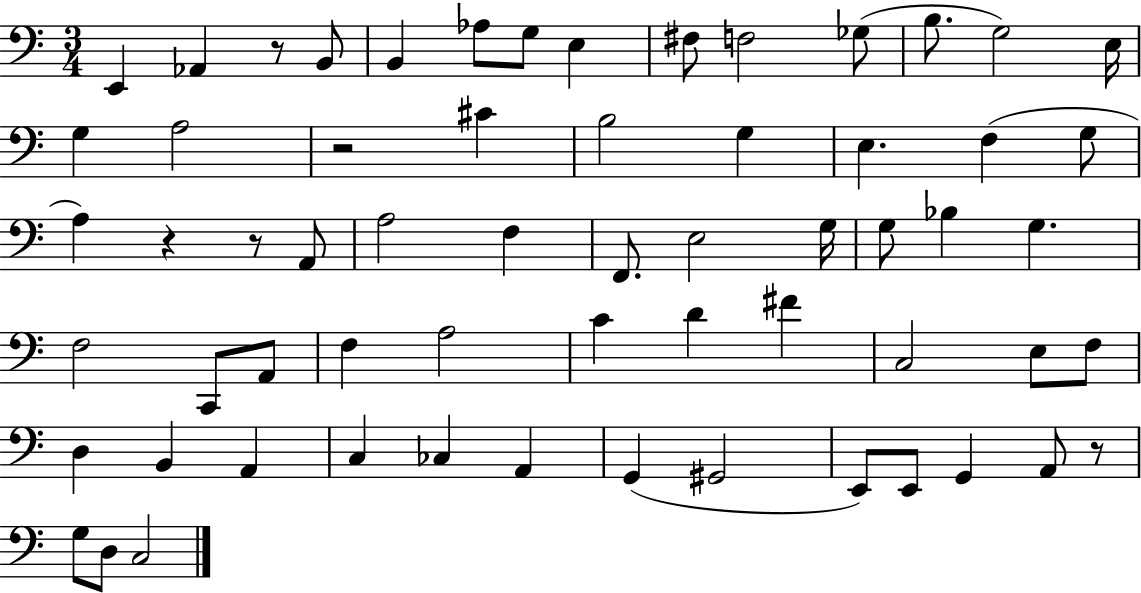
{
  \clef bass
  \numericTimeSignature
  \time 3/4
  \key c \major
  e,4 aes,4 r8 b,8 | b,4 aes8 g8 e4 | fis8 f2 ges8( | b8. g2) e16 | \break g4 a2 | r2 cis'4 | b2 g4 | e4. f4( g8 | \break a4) r4 r8 a,8 | a2 f4 | f,8. e2 g16 | g8 bes4 g4. | \break f2 c,8 a,8 | f4 a2 | c'4 d'4 fis'4 | c2 e8 f8 | \break d4 b,4 a,4 | c4 ces4 a,4 | g,4( gis,2 | e,8) e,8 g,4 a,8 r8 | \break g8 d8 c2 | \bar "|."
}